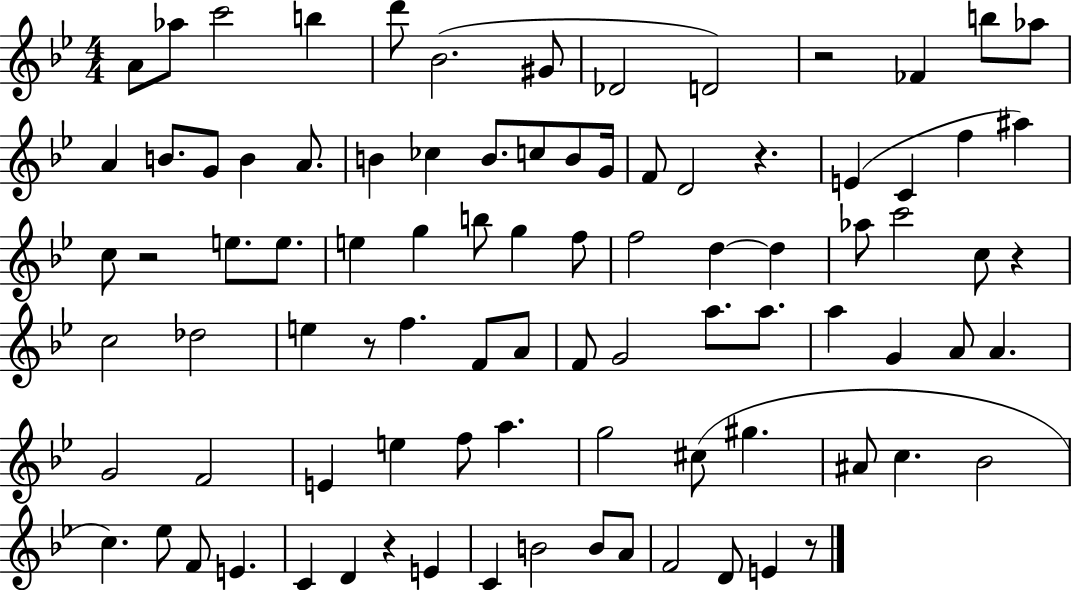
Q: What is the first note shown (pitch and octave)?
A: A4